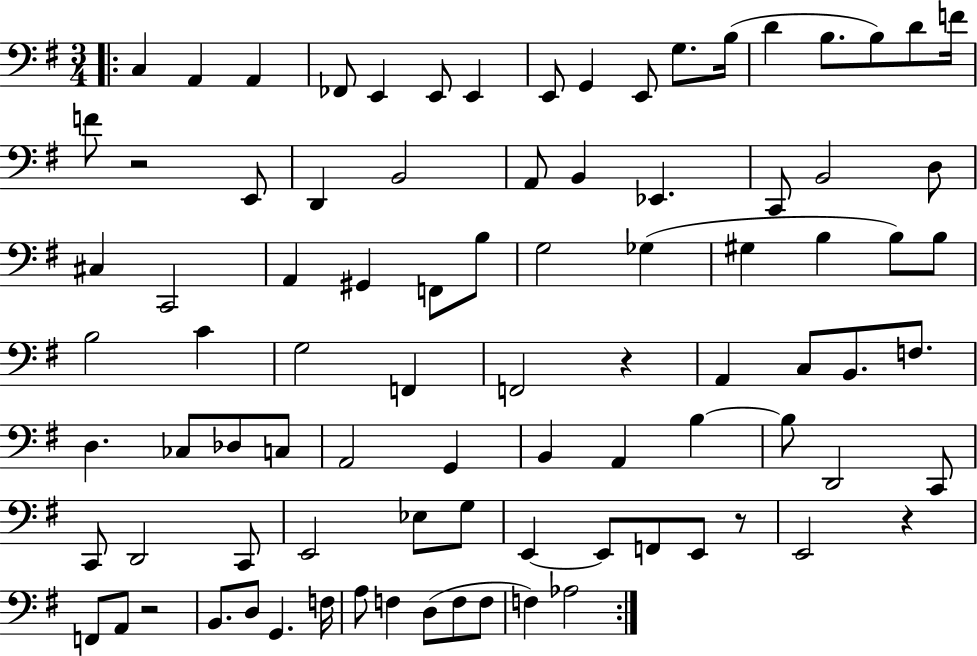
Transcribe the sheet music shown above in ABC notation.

X:1
T:
M:3/4
L:1/8
K:G clef=bass
|: C,2 A,,2 A,,2 | _F,, E,,2 E,, E,,2 | E,, G,,2 E,, G,3/2 (B,/2 | D2 B,3/2 B,) D =F/2 |
=F z4 E,, | D,,2 B,,4 | A,, B,,2 _E,,3 | C,, B,,4 D, |
^C,2 =C,,4 | A,,2 ^G,,2 =F,, B, | G,4 (_G,2 | ^G,2 B,2 B,) B, |
B,4 C2 | G,4 =F,,2 | =F,,4 z2 | A,,2 C, B,,3/2 =F,3/2 |
D,3 _C, _D, =C, | A,,4 G,,2 | B,,2 A,,2 B,2- | B, D,,4 C,, |
C,, D,,4 C,, | E,,4 _E, G, | E,,2- E,, =F,, E,, z | E,,4 z2 |
=F,, A,, z4 | B,,3/2 D, G,,3 =F,/2 | A, =F,2 (D, =F, =F, | =F,2) _A,4 :|